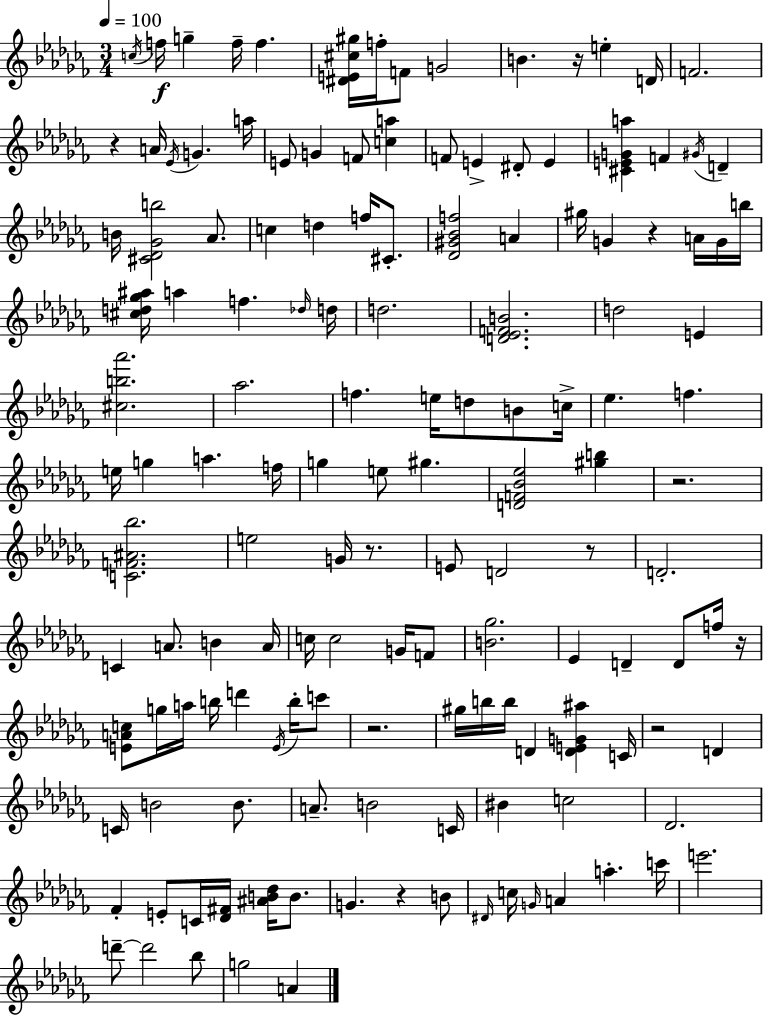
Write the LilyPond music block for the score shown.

{
  \clef treble
  \numericTimeSignature
  \time 3/4
  \key aes \minor
  \tempo 4 = 100
  \acciaccatura { c''16 }\f f''16 g''4-- f''16-- f''4. | <dis' e' cis'' gis''>16 f''16-. f'8 g'2 | b'4. r16 e''4-. d'16 | f'2. | \break r4 a'16 \acciaccatura { ees'16 } g'4. a''16 | e'8 g'4 f'8 <c'' a''>4 | f'8 e'4-> dis'8-. e'4 | <cis' e' g' a''>4 f'4 \acciaccatura { gis'16 } d'4-- | \break b'16 <cis' des' ges' b''>2 aes'8. | c''4 d''4 f''16 cis'8.-. | <des' gis' bes' f''>2 a'4 | gis''16 g'4 r4 a'16 g'16 b''16 | \break <cis'' d'' ges'' ais''>16 a''4 f''4. \grace { des''16 } d''16 | d''2. | <d' ees' f' b'>2. | d''2 e'4 | \break <cis'' b'' aes'''>2. | aes''2. | f''4. e''16 d''8 b'8 c''16-> | ees''4. f''4. | \break e''16 g''4 a''4. f''16 | g''4 e''8 gis''4. | <d' f' bes' ees''>2 <gis'' b''>4 | r2. | \break <c' f' ais' bes''>2. | e''2 g'16 r8. | e'8 d'2 r8 | d'2.-. | \break c'4 a'8. b'4 a'16 | c''16 c''2 g'16 f'8 | <b' ges''>2. | ees'4 d'4-- d'8 f''16 r16 | \break <e' a' c''>8 g''16 a''16 b''16 d'''4 \acciaccatura { e'16 } b''16-. c'''8 | r2. | gis''16 b''16 b''16 d'4 <d' e' g' ais''>4 c'16 | r2 d'4 | \break c'16 b'2 b'8. | a'8.-- b'2 c'16 | bis'4 c''2 | des'2. | \break fes'4-. e'8-. c'16 <des' fis'>16 <ais' b' des''>16 b'8. | g'4. r4 b'8 | \grace { dis'16 } c''16 \grace { g'16 } a'4 a''4.-. c'''16 | e'''2. | \break d'''8--~ d'''2 bes''8 | g''2 a'4 | \bar "|."
}